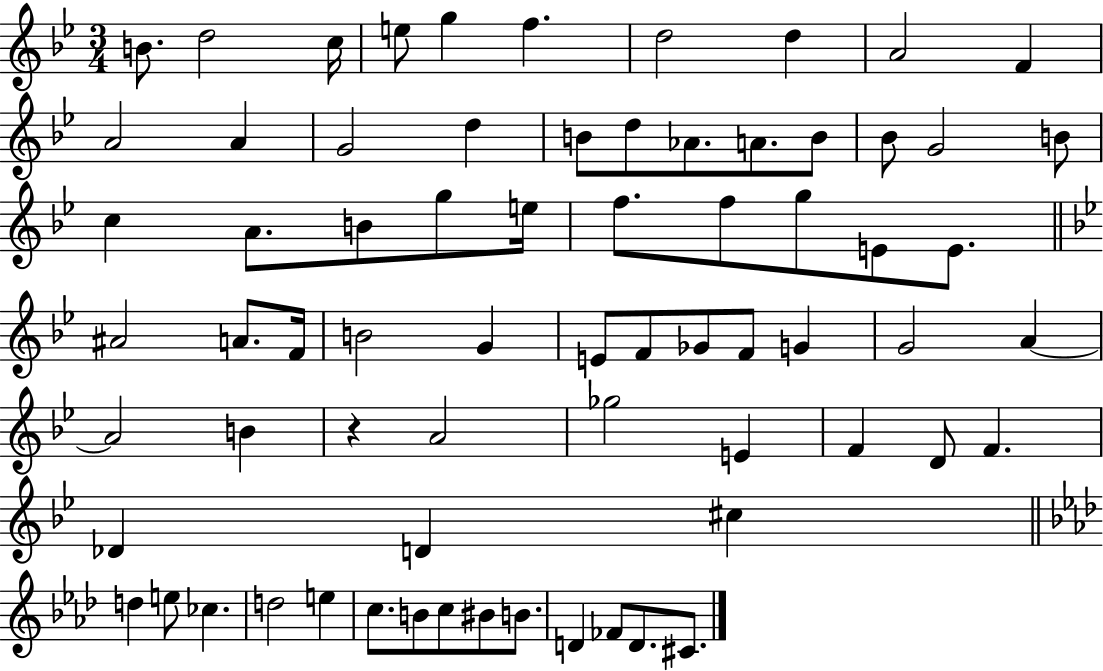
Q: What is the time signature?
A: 3/4